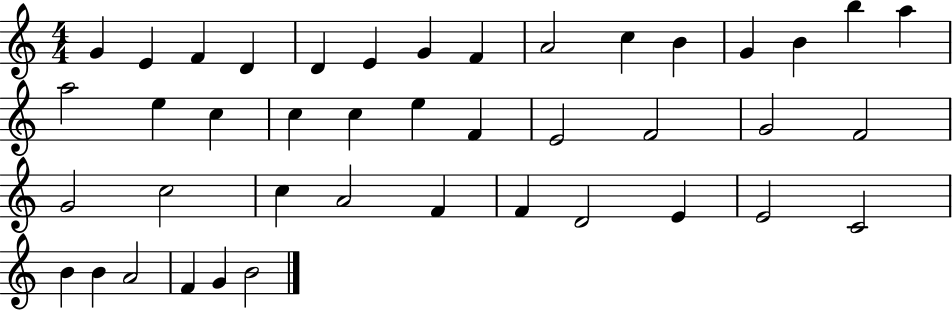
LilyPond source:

{
  \clef treble
  \numericTimeSignature
  \time 4/4
  \key c \major
  g'4 e'4 f'4 d'4 | d'4 e'4 g'4 f'4 | a'2 c''4 b'4 | g'4 b'4 b''4 a''4 | \break a''2 e''4 c''4 | c''4 c''4 e''4 f'4 | e'2 f'2 | g'2 f'2 | \break g'2 c''2 | c''4 a'2 f'4 | f'4 d'2 e'4 | e'2 c'2 | \break b'4 b'4 a'2 | f'4 g'4 b'2 | \bar "|."
}